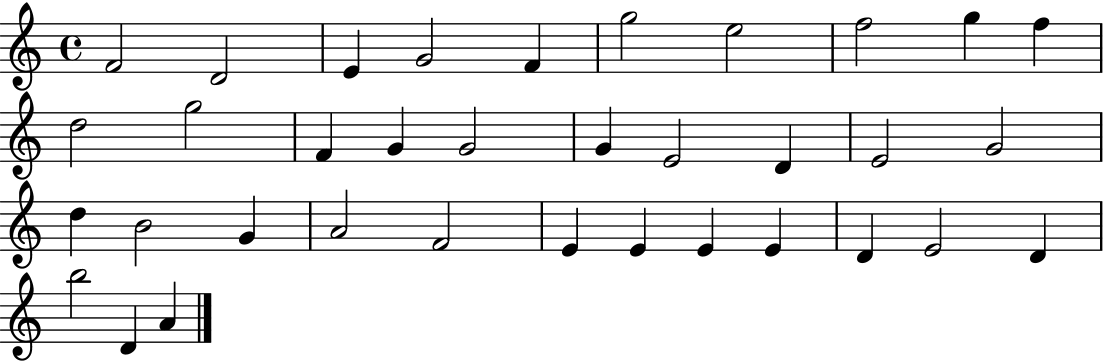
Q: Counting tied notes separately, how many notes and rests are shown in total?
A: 35